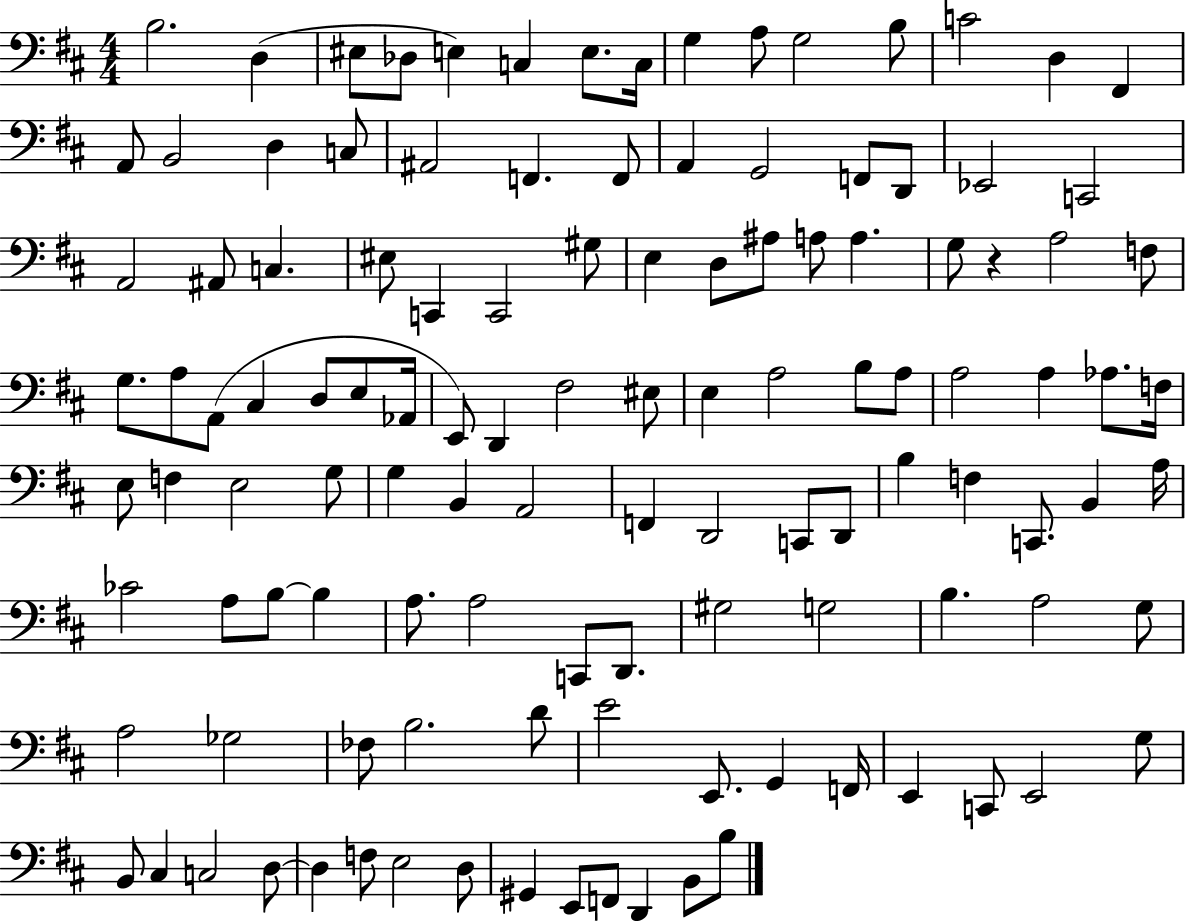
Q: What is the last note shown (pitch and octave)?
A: B3